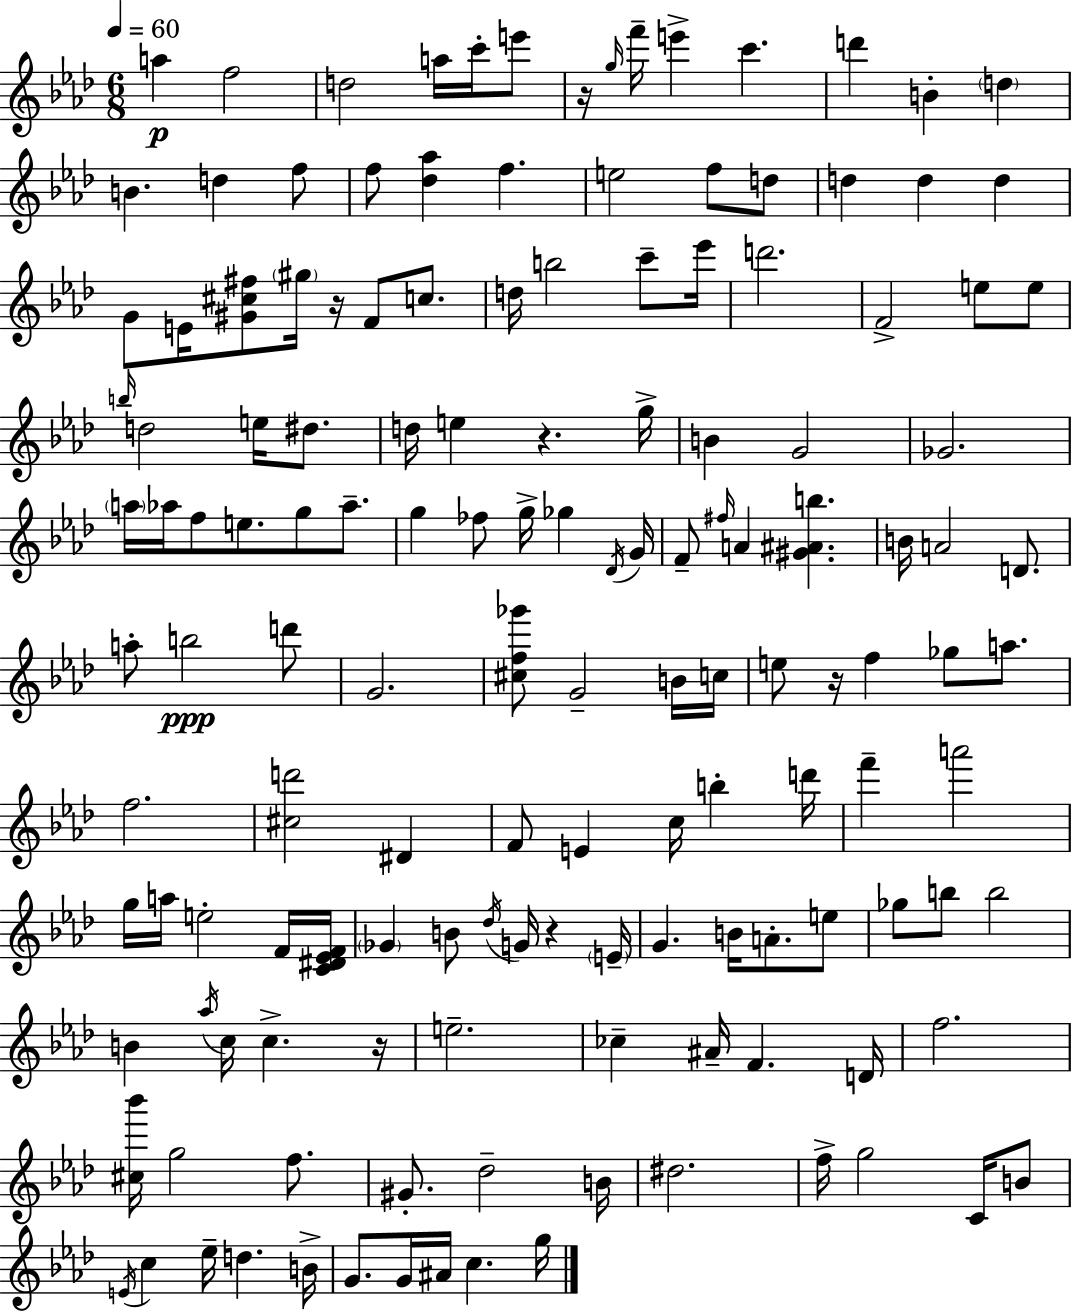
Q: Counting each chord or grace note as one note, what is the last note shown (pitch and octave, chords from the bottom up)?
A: G5